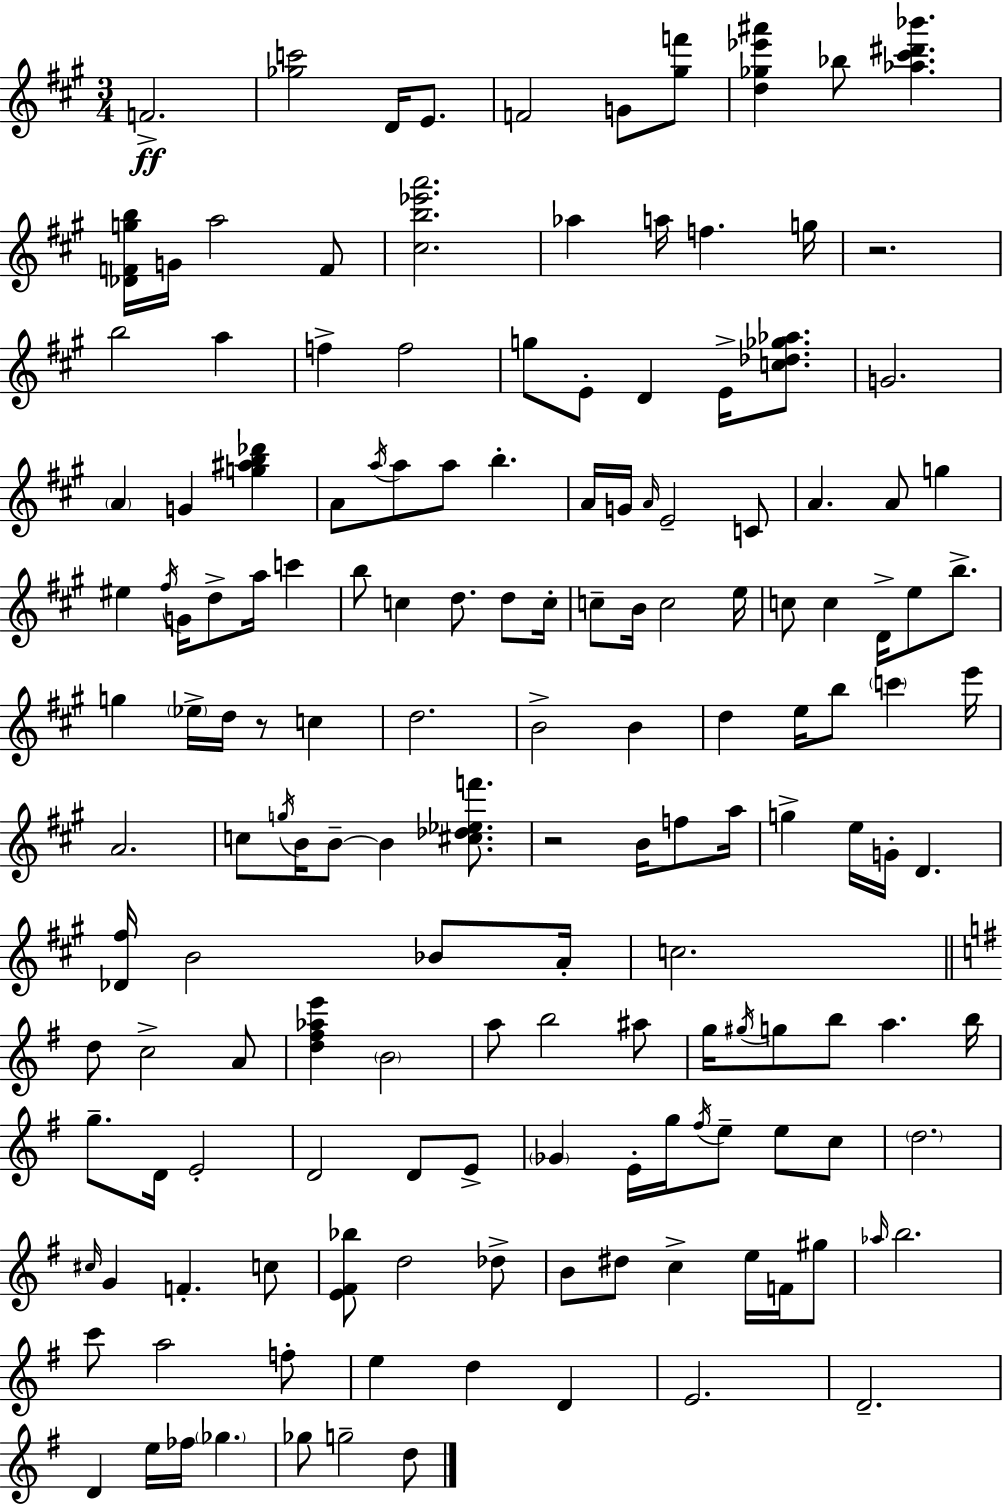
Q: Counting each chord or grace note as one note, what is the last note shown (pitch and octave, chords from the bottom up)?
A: D5